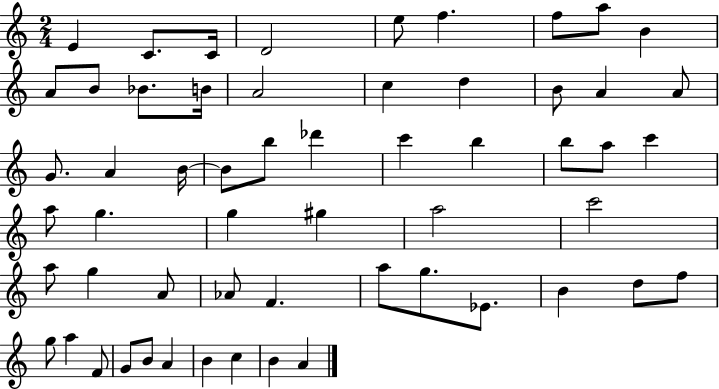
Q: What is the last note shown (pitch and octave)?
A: A4